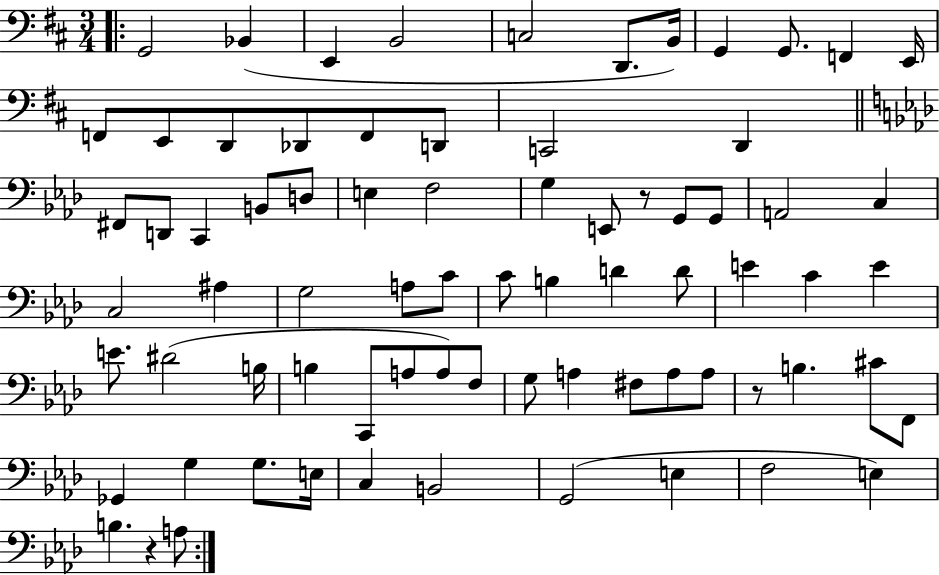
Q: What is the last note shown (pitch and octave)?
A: A3